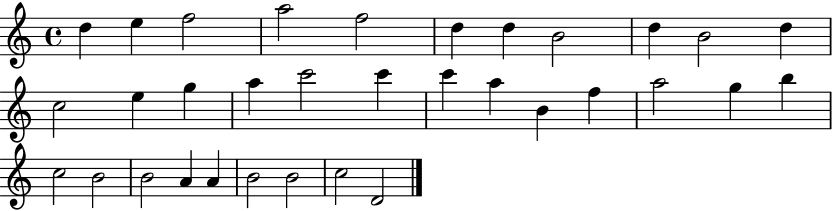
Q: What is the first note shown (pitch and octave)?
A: D5